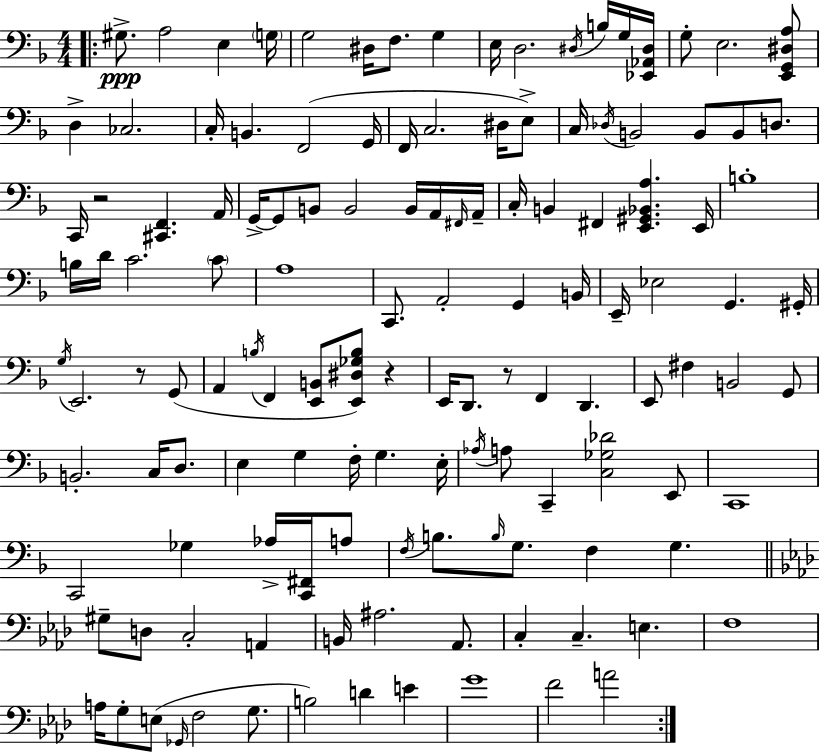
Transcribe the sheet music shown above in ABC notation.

X:1
T:
M:4/4
L:1/8
K:F clef=bass
|: !ppp!!accent!^G,3/2 A,4 E,2 =G,/2 | G,4 ^D,/2 F,3/2 G,2 | E,/2 D,6 {/^D,/2} =B,/2 G,/2 [_E,,_A,,^D,]/2 | .G, E,6 [E,,G,,^D,A,] |
!accent!D,2 _C,6 | .C,/2 =B,,3 (F,,4 G,,/2 | F,,/2 C,6 ^D,/2 !accent!E,) | C,/2 {/_D,/2} =B,,4 =B,, =B,, =D,3/2 |
C,,/2 z4 [^C,,F,,]3 A,,/2 | !accent!G,,/2- G,, =B,, =B,,4 =B,,/2 A,,/2 {^F,,/2} !tenuto!A,,/2 | .C,/2 =B,,2 ^F,,2 [E,,^G,,_B,,A,]3 E,,/2 | .=B,8 |
=B,/2 D/2 C6 C | A,8 | C,,3/2 .A,,4 G,,2 =B,,/2 | !tenuto!E,,/2 _E,4 G,,3 .^G,,/2 |
{/G,/2} E,,6 z (G,, | A,,2 {/=B,/2} F,,2 [E,,=B,,] [E,,^D,_G,=B,]) z2 | E,,/2 D,,3/2 z F,,2 D,,3 | E,, ^F,2 =B,,4 G,, |
.=B,,6 C,/2 D,3/2 | E,2 G,2 .F,/2 G,3 .E,/2 | {/_A,/2} =A, !tenuto!C,,2 [C,_G,_D]4 E,, | C,,8 |
C,,4 _G,2 !accent!_A,/2 [C,,^F,,]/2 =A, | {/F,/2} =B,3/2 {=B,/2} G,3/2 F,2 G,3 ||
K:Fm clef=bass
!tenuto!^G, =D, .C,4 =A,,2 | =B,,/2 ^A,6 _A,,3/2 | .C,2 !tenuto!C,3 =E,3 | F,8 |
=A,/2 .G, (=E, {_G,,/2} F,4 =G,3/2 | =B,4) =D2 =E2 | G8 | F4 =A4 :|